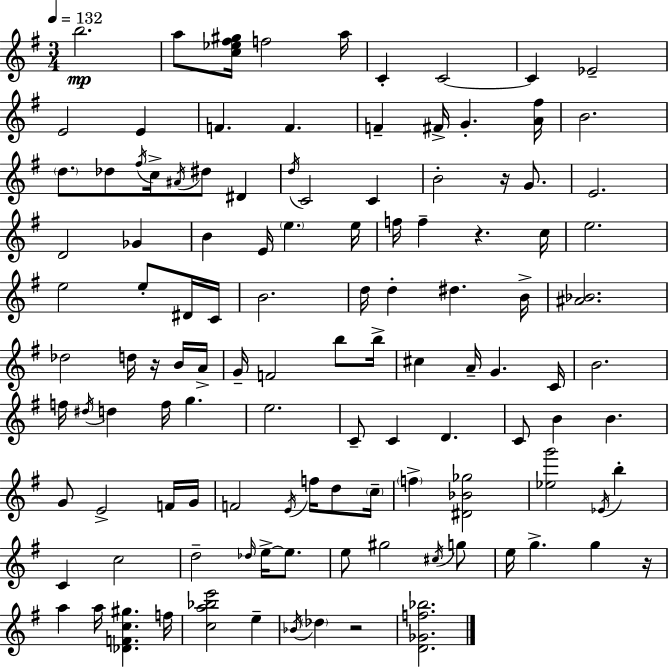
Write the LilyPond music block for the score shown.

{
  \clef treble
  \numericTimeSignature
  \time 3/4
  \key e \minor
  \tempo 4 = 132
  b''2.\mp | a''8 <c'' ees'' fis'' gis''>16 f''2 a''16 | c'4-. c'2~ | c'4 ees'2-- | \break e'2 e'4 | f'4. f'4. | f'4-- fis'16-> g'4.-. <a' fis''>16 | b'2. | \break \parenthesize d''8. des''8 \acciaccatura { fis''16 } c''16-> \acciaccatura { ais'16 } dis''8 dis'4 | \acciaccatura { d''16 } c'2 c'4 | b'2-. r16 g'8. | e'2. | \break d'2 ges'4 | b'4 e'16 \parenthesize e''4. e''16 | f''16 f''4-- r4. c''16 | e''2. | \break e''2 e''8-. dis'16 c'16 | b'2. | d''16 d''4-. dis''4. b'16-> | <ais' bes'>2. | \break des''2 d''16 r16 b'16 a'16-> | g'16-- f'2 b''8 b''16-> | cis''4 a'16-- g'4. c'16 | b'2. | \break f''16 \acciaccatura { dis''16 } d''4 f''16 g''4. | e''2. | c'8-- c'4 d'4. | c'8 b'4 b'4. | \break g'8 e'2-> f'16 g'16 | f'2 \acciaccatura { e'16 } f''16 d''8 \parenthesize c''16-- | \parenthesize f''4-> <dis' bes' ges''>2 | <ees'' g'''>2 \acciaccatura { ees'16 } b''4-. | \break c'4 c''2 | d''2-- \grace { des''16 } e''16->~ e''8. | e''8 gis''2 \acciaccatura { cis''16 } g''8 | e''16 g''4.-> g''4 r16 | \break a''4 a''16 <des' f' c'' gis''>4. f''16 | <c'' a'' bes'' e'''>2 e''4-- | \acciaccatura { bes'16 } \parenthesize des''4 r2 | <d' ges' f'' bes''>2. | \break \bar "|."
}